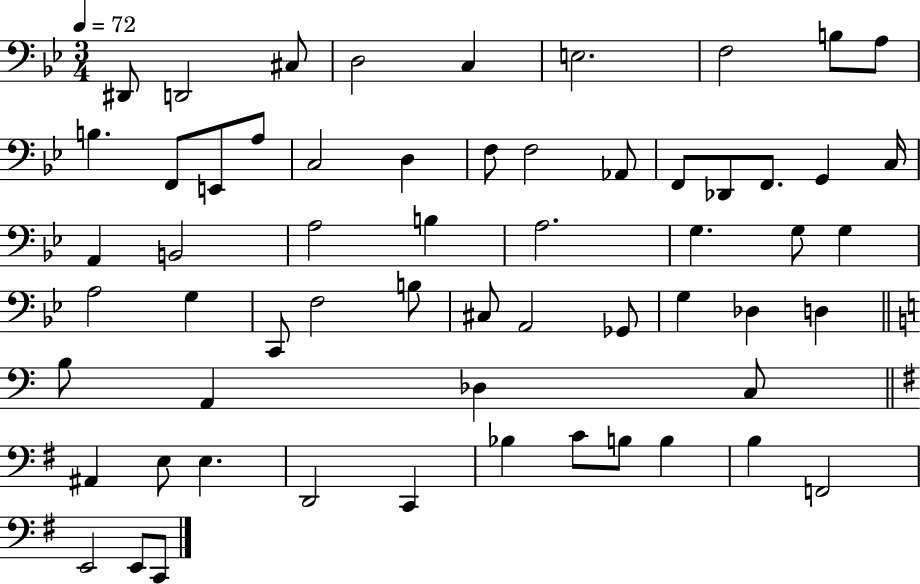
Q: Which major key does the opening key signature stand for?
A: Bb major